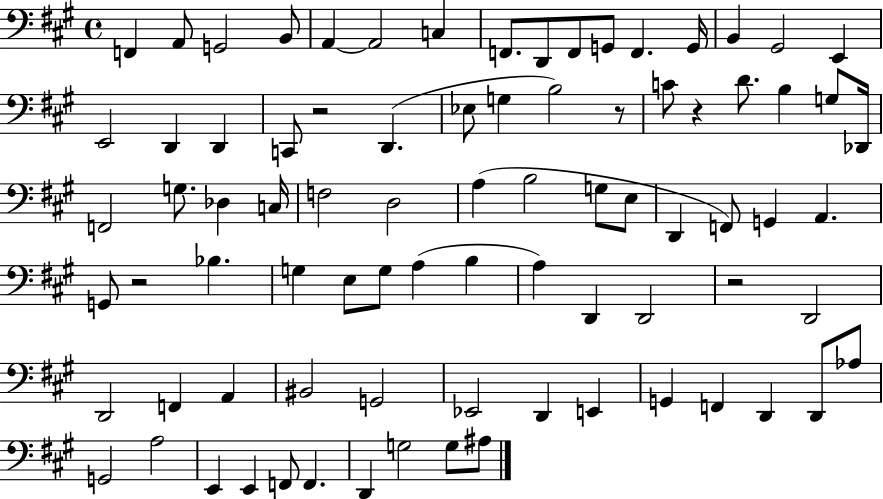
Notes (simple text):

F2/q A2/e G2/h B2/e A2/q A2/h C3/q F2/e. D2/e F2/e G2/e F2/q. G2/s B2/q G#2/h E2/q E2/h D2/q D2/q C2/e R/h D2/q. Eb3/e G3/q B3/h R/e C4/e R/q D4/e. B3/q G3/e Db2/s F2/h G3/e. Db3/q C3/s F3/h D3/h A3/q B3/h G3/e E3/e D2/q F2/e G2/q A2/q. G2/e R/h Bb3/q. G3/q E3/e G3/e A3/q B3/q A3/q D2/q D2/h R/h D2/h D2/h F2/q A2/q B#2/h G2/h Eb2/h D2/q E2/q G2/q F2/q D2/q D2/e Ab3/e G2/h A3/h E2/q E2/q F2/e F2/q. D2/q G3/h G3/e A#3/e